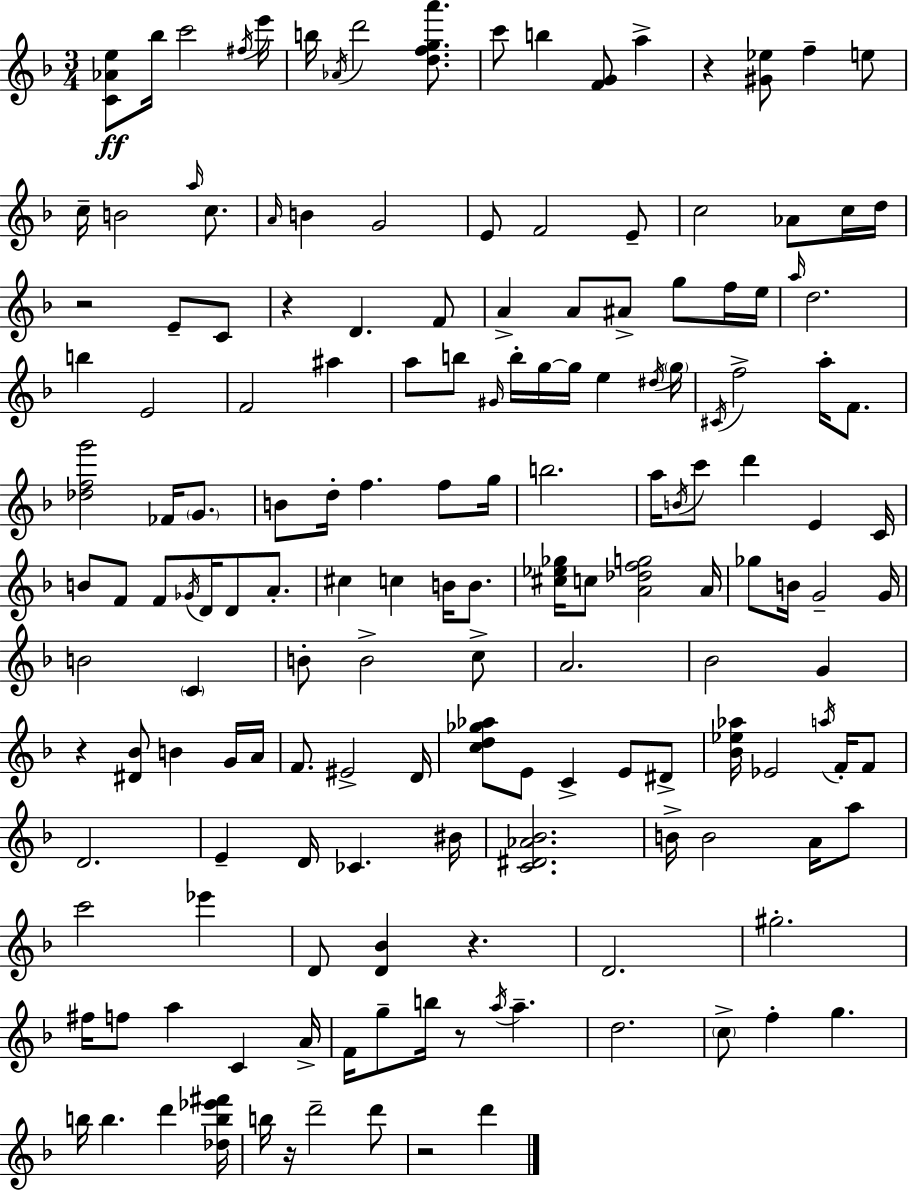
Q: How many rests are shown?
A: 8